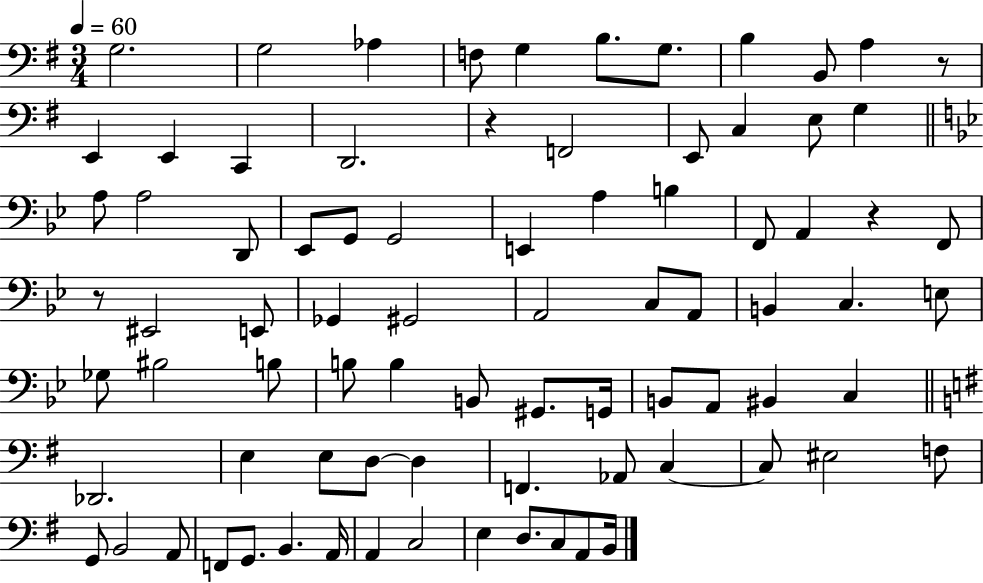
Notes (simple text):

G3/h. G3/h Ab3/q F3/e G3/q B3/e. G3/e. B3/q B2/e A3/q R/e E2/q E2/q C2/q D2/h. R/q F2/h E2/e C3/q E3/e G3/q A3/e A3/h D2/e Eb2/e G2/e G2/h E2/q A3/q B3/q F2/e A2/q R/q F2/e R/e E#2/h E2/e Gb2/q G#2/h A2/h C3/e A2/e B2/q C3/q. E3/e Gb3/e B#3/h B3/e B3/e B3/q B2/e G#2/e. G2/s B2/e A2/e B#2/q C3/q Db2/h. E3/q E3/e D3/e D3/q F2/q. Ab2/e C3/q C3/e E#3/h F3/e G2/e B2/h A2/e F2/e G2/e. B2/q. A2/s A2/q C3/h E3/q D3/e. C3/e A2/e B2/s